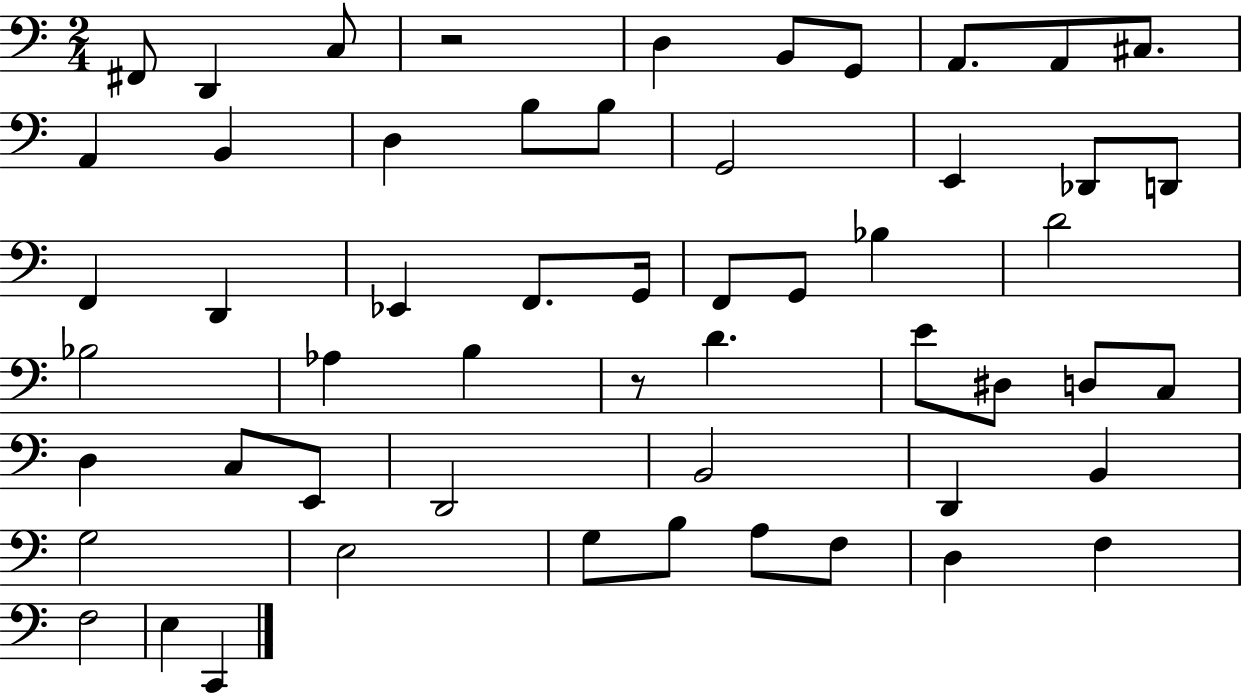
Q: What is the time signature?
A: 2/4